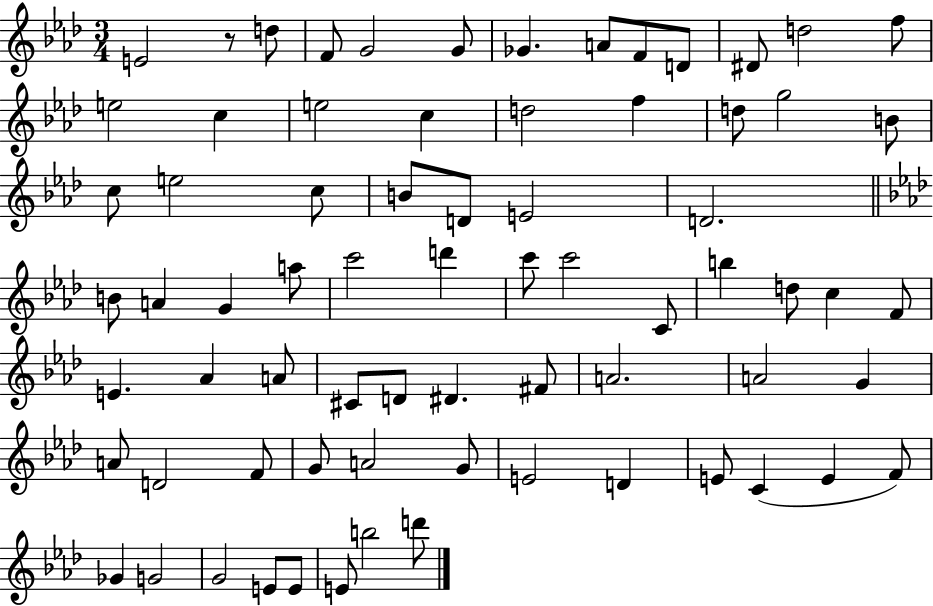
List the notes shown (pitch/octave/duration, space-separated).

E4/h R/e D5/e F4/e G4/h G4/e Gb4/q. A4/e F4/e D4/e D#4/e D5/h F5/e E5/h C5/q E5/h C5/q D5/h F5/q D5/e G5/h B4/e C5/e E5/h C5/e B4/e D4/e E4/h D4/h. B4/e A4/q G4/q A5/e C6/h D6/q C6/e C6/h C4/e B5/q D5/e C5/q F4/e E4/q. Ab4/q A4/e C#4/e D4/e D#4/q. F#4/e A4/h. A4/h G4/q A4/e D4/h F4/e G4/e A4/h G4/e E4/h D4/q E4/e C4/q E4/q F4/e Gb4/q G4/h G4/h E4/e E4/e E4/e B5/h D6/e